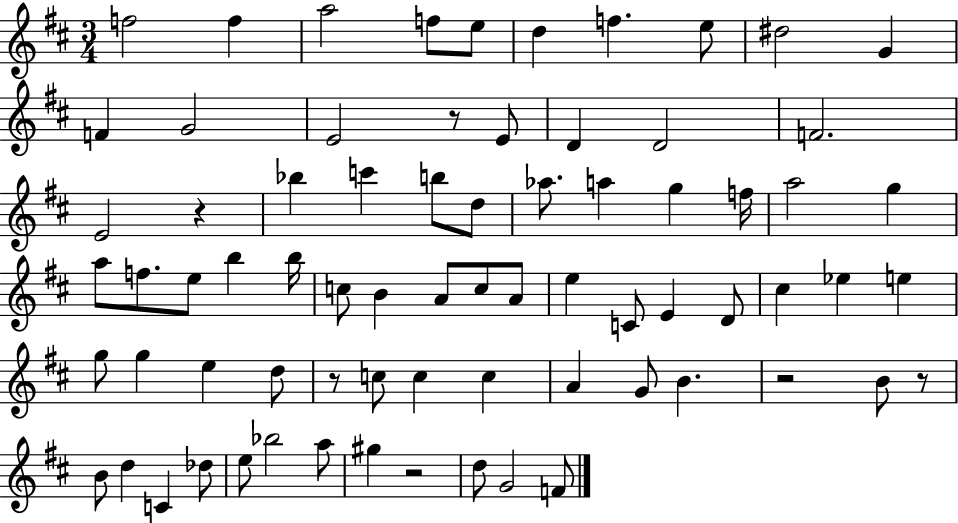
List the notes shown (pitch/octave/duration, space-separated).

F5/h F5/q A5/h F5/e E5/e D5/q F5/q. E5/e D#5/h G4/q F4/q G4/h E4/h R/e E4/e D4/q D4/h F4/h. E4/h R/q Bb5/q C6/q B5/e D5/e Ab5/e. A5/q G5/q F5/s A5/h G5/q A5/e F5/e. E5/e B5/q B5/s C5/e B4/q A4/e C5/e A4/e E5/q C4/e E4/q D4/e C#5/q Eb5/q E5/q G5/e G5/q E5/q D5/e R/e C5/e C5/q C5/q A4/q G4/e B4/q. R/h B4/e R/e B4/e D5/q C4/q Db5/e E5/e Bb5/h A5/e G#5/q R/h D5/e G4/h F4/e